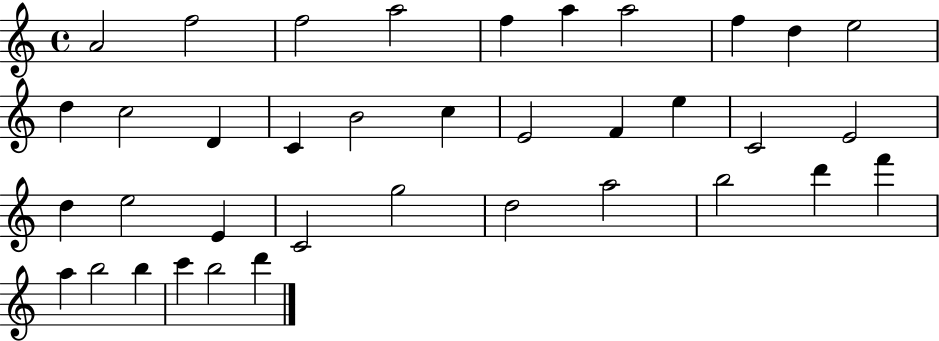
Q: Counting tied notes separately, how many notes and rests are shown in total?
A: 37